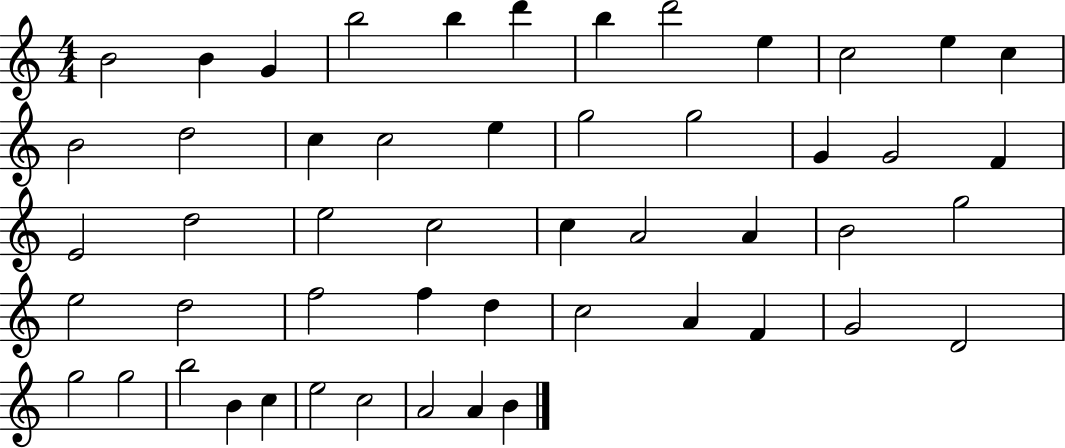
X:1
T:
M:4/4
L:1/8
K:C
B4 B2 G2 | b4 b2 d'2 | b2 d'4 e2 | c4 e2 c2 |
B4 d4 | c2 c4 e2 | g4 g4 | G2 G4 F2 |
E4 d4 | e4 c4 | c2 A4 A2 | B4 g4 |
e4 d4 | f4 f2 d2 | c4 A2 F2 | G4 D4 |
g4 g4 | b4 B2 c2 | e4 c4 | A4 A2 B2 |]